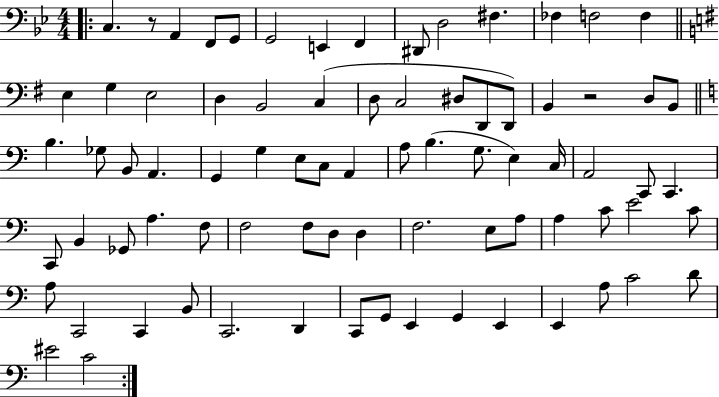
{
  \clef bass
  \numericTimeSignature
  \time 4/4
  \key bes \major
  \repeat volta 2 { \bar ".|:" c4. r8 a,4 f,8 g,8 | g,2 e,4 f,4 | dis,8 d2 fis4. | fes4 f2 f4 | \break \bar "||" \break \key e \minor e4 g4 e2 | d4 b,2 c4( | d8 c2 dis8 d,8 d,8) | b,4 r2 d8 b,8 | \break \bar "||" \break \key a \minor b4. ges8 b,8 a,4. | g,4 g4 e8 c8 a,4 | a8 b4.( g8. e4) c16 | a,2 c,8 c,4. | \break c,8 b,4 ges,8 a4. f8 | f2 f8 d8 d4 | f2. e8 a8 | a4 c'8 e'2 c'8 | \break a8 c,2 c,4 b,8 | c,2. d,4 | c,8 g,8 e,4 g,4 e,4 | e,4 a8 c'2 d'8 | \break eis'2 c'2 | }
}